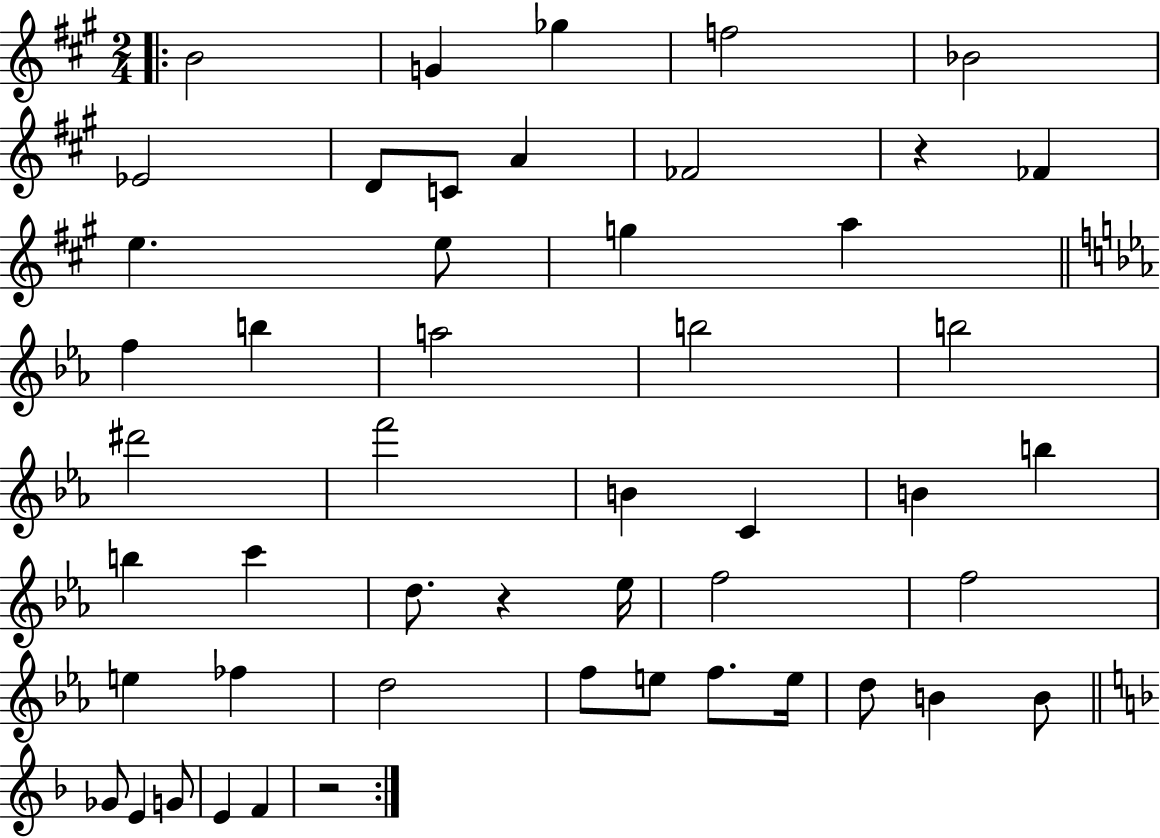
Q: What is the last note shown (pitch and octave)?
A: F4